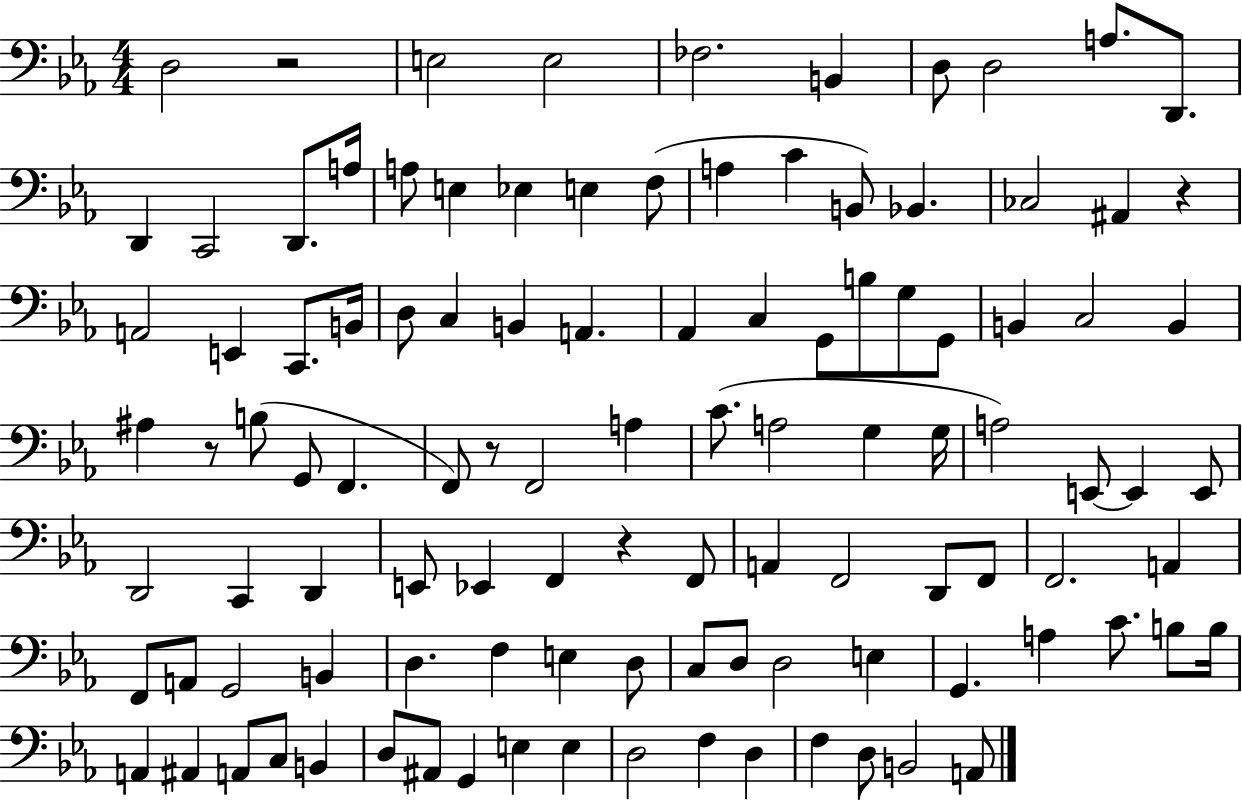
{
  \clef bass
  \numericTimeSignature
  \time 4/4
  \key ees \major
  d2 r2 | e2 e2 | fes2. b,4 | d8 d2 a8. d,8. | \break d,4 c,2 d,8. a16 | a8 e4 ees4 e4 f8( | a4 c'4 b,8) bes,4. | ces2 ais,4 r4 | \break a,2 e,4 c,8. b,16 | d8 c4 b,4 a,4. | aes,4 c4 g,8 b8 g8 g,8 | b,4 c2 b,4 | \break ais4 r8 b8( g,8 f,4. | f,8) r8 f,2 a4 | c'8.( a2 g4 g16 | a2) e,8~ e,4 e,8 | \break d,2 c,4 d,4 | e,8 ees,4 f,4 r4 f,8 | a,4 f,2 d,8 f,8 | f,2. a,4 | \break f,8 a,8 g,2 b,4 | d4. f4 e4 d8 | c8 d8 d2 e4 | g,4. a4 c'8. b8 b16 | \break a,4 ais,4 a,8 c8 b,4 | d8 ais,8 g,4 e4 e4 | d2 f4 d4 | f4 d8 b,2 a,8 | \break \bar "|."
}